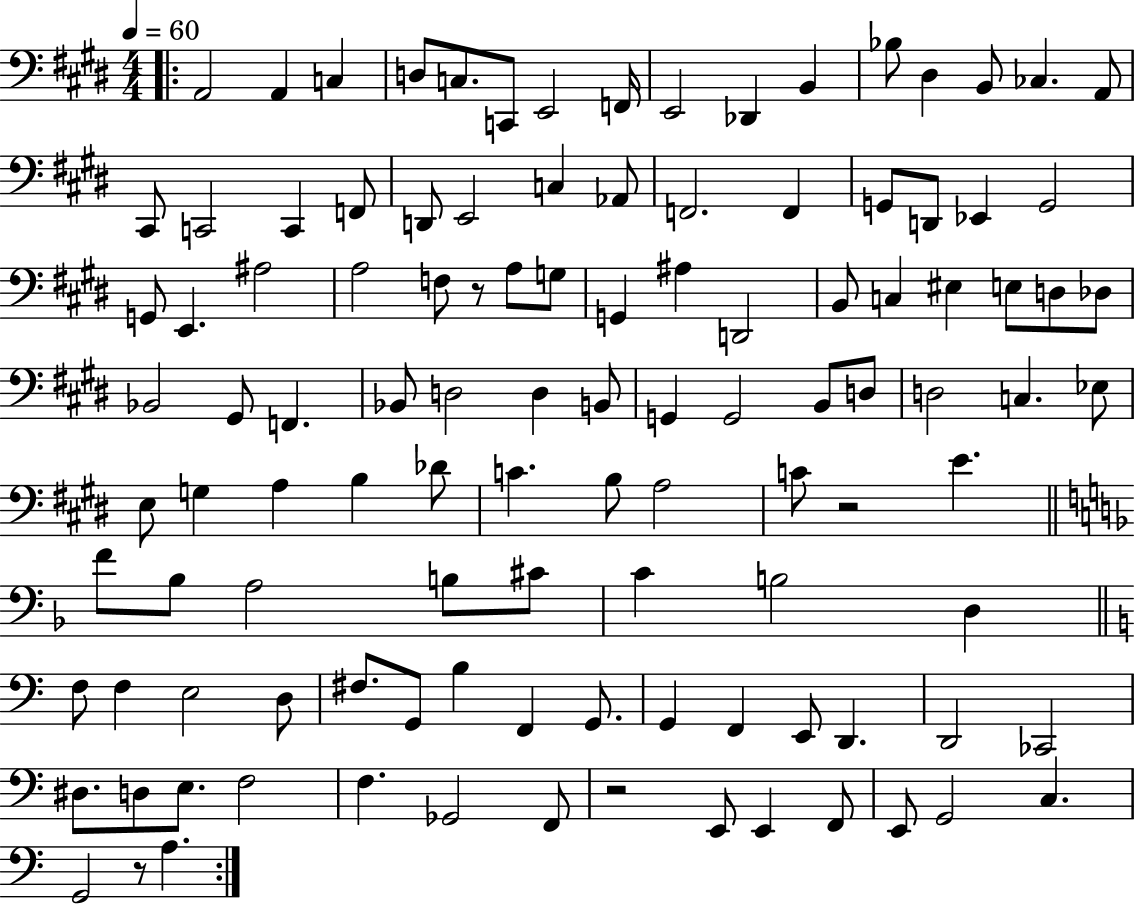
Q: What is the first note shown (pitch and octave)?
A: A2